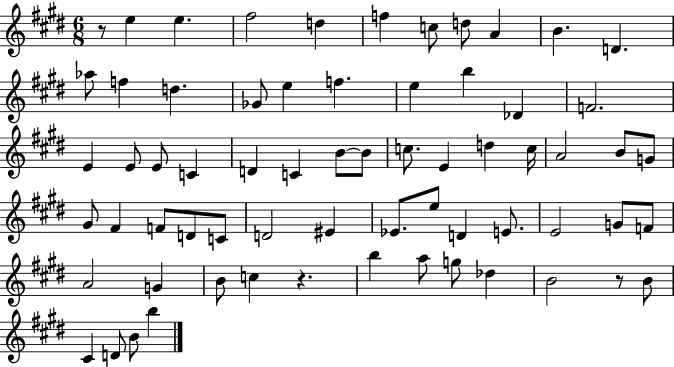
X:1
T:
M:6/8
L:1/8
K:E
z e2 e3 | f4 =d2 | =f2 =c =d A2 | B3 =D3 |
_a =f2 =d3 | _G e2 =f3 | e2 b2 _D2 | =F6 |
E2 E E =C2 | =D2 =C2 B- B | =c3/2 E2 =d2 =c/2 | A4 B =G |
G F2 =F =D =C | =D4 ^E2 | _E3/2 =e =D2 =E3/2 | E4 =G =F |
A4 =G2 | B =c2 z3 | b2 a =g _d2 | B4 z B |
C2 =D B b2 |]